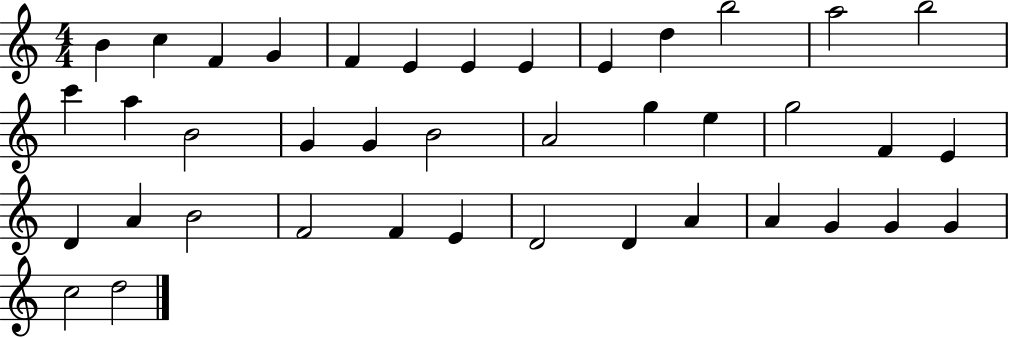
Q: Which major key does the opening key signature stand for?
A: C major